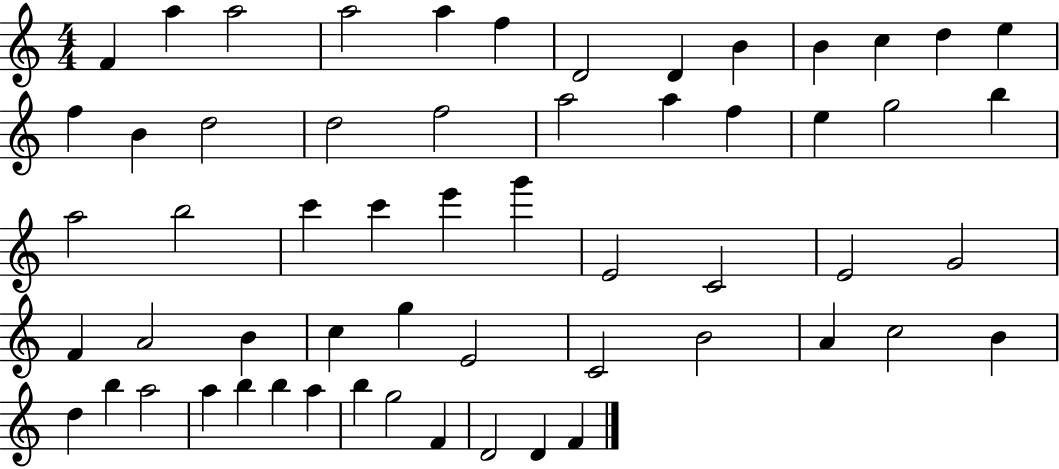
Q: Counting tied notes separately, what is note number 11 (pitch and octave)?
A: C5